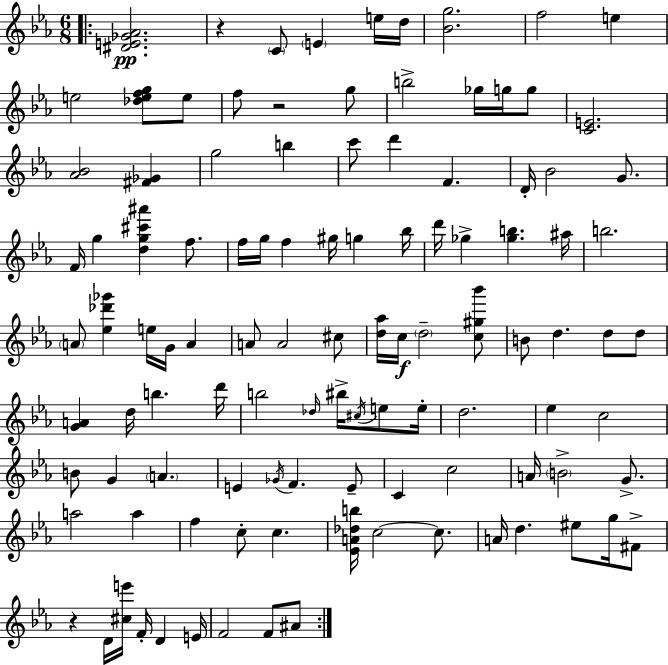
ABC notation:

X:1
T:
M:6/8
L:1/8
K:Eb
|: !pp![^D=E_GA]6 | z2 C =E2 =e/2 d/2 | [Bg]6 | f4 =e2 |
=e4 [_d=efg] =e | f z4 g | !accent!=b4 _g/2 =g/2 =g | [C=E]6 |
[AB]4 [^F_G]2 | g4 =b2 | c' d'2 F3 | .D/2 B4 G3/2 |
F/2 g2 [dg^c'^a']2 f3/2 | f/2 g/2 f2 ^g/2 =g2 b/2 | d'/2 !accent!_g2 [_g=b]3 ^a/2 | =b6 |
=A [e_d'_g']2 =e/2 =G/2 =A2 | =A =A4 ^c | [da]/2 !f!c/2 !tenuto!d4 [c^gb'] | =B d3 d d |
[G=A]2 d/2 =b3 d'/2 | =b4 {_d/2} !accent!^b/2 {/^c/2} =e .=e/2 | d6 | e2 c4 |
=B G2 =A3 | =E2 {/_G/2} F3 !tenuto!=E | C2 c4 | =A/2 !accent!=B4 !accent!G3/2 |
=a4 =a2 | f2 .c c3 | [E=A_d=b]/2 c4- c3/2 | =A/2 d3 ^e g/2 !accent!^F |
z2 D/2 [^c=e']/2 .F/2 D2 =E/2 | F4 F ^A :|